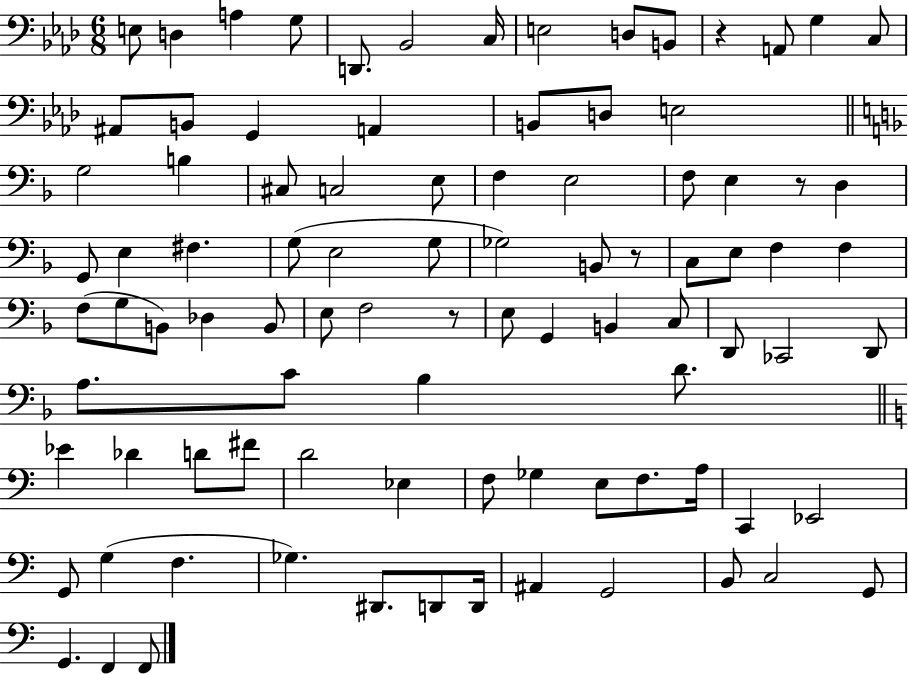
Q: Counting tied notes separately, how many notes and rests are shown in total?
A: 92